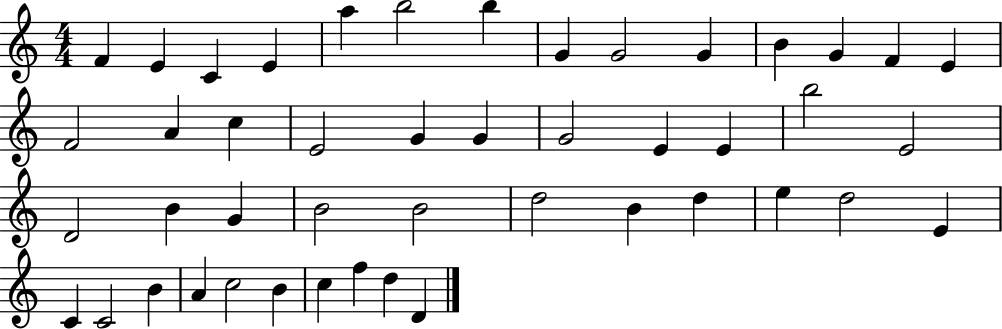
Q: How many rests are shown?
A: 0